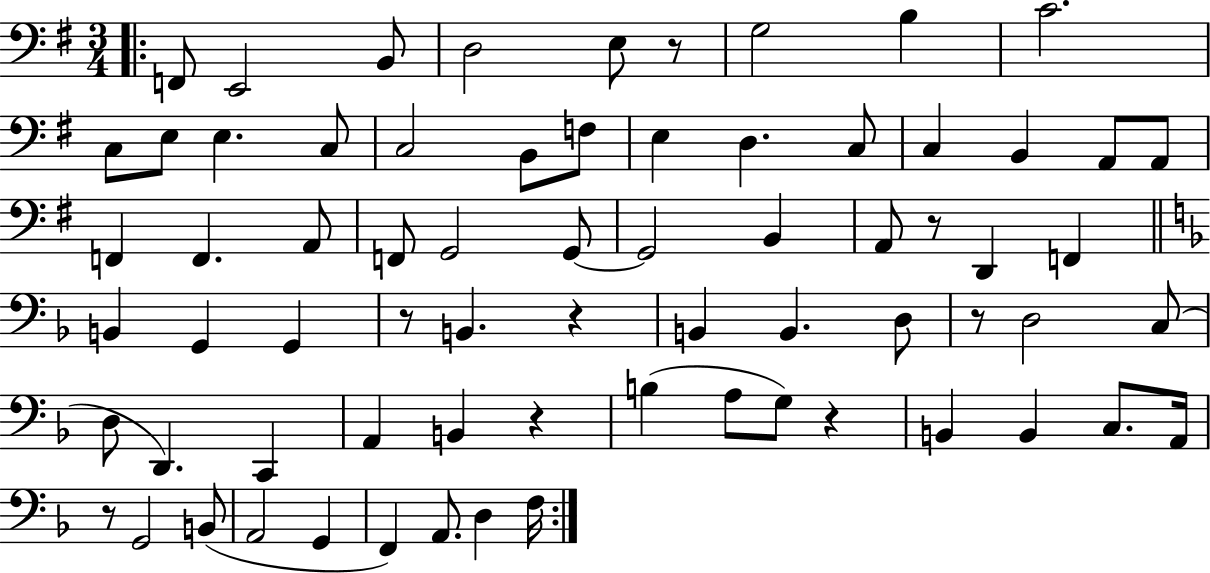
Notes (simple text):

F2/e E2/h B2/e D3/h E3/e R/e G3/h B3/q C4/h. C3/e E3/e E3/q. C3/e C3/h B2/e F3/e E3/q D3/q. C3/e C3/q B2/q A2/e A2/e F2/q F2/q. A2/e F2/e G2/h G2/e G2/h B2/q A2/e R/e D2/q F2/q B2/q G2/q G2/q R/e B2/q. R/q B2/q B2/q. D3/e R/e D3/h C3/e D3/e D2/q. C2/q A2/q B2/q R/q B3/q A3/e G3/e R/q B2/q B2/q C3/e. A2/s R/e G2/h B2/e A2/h G2/q F2/q A2/e. D3/q F3/s